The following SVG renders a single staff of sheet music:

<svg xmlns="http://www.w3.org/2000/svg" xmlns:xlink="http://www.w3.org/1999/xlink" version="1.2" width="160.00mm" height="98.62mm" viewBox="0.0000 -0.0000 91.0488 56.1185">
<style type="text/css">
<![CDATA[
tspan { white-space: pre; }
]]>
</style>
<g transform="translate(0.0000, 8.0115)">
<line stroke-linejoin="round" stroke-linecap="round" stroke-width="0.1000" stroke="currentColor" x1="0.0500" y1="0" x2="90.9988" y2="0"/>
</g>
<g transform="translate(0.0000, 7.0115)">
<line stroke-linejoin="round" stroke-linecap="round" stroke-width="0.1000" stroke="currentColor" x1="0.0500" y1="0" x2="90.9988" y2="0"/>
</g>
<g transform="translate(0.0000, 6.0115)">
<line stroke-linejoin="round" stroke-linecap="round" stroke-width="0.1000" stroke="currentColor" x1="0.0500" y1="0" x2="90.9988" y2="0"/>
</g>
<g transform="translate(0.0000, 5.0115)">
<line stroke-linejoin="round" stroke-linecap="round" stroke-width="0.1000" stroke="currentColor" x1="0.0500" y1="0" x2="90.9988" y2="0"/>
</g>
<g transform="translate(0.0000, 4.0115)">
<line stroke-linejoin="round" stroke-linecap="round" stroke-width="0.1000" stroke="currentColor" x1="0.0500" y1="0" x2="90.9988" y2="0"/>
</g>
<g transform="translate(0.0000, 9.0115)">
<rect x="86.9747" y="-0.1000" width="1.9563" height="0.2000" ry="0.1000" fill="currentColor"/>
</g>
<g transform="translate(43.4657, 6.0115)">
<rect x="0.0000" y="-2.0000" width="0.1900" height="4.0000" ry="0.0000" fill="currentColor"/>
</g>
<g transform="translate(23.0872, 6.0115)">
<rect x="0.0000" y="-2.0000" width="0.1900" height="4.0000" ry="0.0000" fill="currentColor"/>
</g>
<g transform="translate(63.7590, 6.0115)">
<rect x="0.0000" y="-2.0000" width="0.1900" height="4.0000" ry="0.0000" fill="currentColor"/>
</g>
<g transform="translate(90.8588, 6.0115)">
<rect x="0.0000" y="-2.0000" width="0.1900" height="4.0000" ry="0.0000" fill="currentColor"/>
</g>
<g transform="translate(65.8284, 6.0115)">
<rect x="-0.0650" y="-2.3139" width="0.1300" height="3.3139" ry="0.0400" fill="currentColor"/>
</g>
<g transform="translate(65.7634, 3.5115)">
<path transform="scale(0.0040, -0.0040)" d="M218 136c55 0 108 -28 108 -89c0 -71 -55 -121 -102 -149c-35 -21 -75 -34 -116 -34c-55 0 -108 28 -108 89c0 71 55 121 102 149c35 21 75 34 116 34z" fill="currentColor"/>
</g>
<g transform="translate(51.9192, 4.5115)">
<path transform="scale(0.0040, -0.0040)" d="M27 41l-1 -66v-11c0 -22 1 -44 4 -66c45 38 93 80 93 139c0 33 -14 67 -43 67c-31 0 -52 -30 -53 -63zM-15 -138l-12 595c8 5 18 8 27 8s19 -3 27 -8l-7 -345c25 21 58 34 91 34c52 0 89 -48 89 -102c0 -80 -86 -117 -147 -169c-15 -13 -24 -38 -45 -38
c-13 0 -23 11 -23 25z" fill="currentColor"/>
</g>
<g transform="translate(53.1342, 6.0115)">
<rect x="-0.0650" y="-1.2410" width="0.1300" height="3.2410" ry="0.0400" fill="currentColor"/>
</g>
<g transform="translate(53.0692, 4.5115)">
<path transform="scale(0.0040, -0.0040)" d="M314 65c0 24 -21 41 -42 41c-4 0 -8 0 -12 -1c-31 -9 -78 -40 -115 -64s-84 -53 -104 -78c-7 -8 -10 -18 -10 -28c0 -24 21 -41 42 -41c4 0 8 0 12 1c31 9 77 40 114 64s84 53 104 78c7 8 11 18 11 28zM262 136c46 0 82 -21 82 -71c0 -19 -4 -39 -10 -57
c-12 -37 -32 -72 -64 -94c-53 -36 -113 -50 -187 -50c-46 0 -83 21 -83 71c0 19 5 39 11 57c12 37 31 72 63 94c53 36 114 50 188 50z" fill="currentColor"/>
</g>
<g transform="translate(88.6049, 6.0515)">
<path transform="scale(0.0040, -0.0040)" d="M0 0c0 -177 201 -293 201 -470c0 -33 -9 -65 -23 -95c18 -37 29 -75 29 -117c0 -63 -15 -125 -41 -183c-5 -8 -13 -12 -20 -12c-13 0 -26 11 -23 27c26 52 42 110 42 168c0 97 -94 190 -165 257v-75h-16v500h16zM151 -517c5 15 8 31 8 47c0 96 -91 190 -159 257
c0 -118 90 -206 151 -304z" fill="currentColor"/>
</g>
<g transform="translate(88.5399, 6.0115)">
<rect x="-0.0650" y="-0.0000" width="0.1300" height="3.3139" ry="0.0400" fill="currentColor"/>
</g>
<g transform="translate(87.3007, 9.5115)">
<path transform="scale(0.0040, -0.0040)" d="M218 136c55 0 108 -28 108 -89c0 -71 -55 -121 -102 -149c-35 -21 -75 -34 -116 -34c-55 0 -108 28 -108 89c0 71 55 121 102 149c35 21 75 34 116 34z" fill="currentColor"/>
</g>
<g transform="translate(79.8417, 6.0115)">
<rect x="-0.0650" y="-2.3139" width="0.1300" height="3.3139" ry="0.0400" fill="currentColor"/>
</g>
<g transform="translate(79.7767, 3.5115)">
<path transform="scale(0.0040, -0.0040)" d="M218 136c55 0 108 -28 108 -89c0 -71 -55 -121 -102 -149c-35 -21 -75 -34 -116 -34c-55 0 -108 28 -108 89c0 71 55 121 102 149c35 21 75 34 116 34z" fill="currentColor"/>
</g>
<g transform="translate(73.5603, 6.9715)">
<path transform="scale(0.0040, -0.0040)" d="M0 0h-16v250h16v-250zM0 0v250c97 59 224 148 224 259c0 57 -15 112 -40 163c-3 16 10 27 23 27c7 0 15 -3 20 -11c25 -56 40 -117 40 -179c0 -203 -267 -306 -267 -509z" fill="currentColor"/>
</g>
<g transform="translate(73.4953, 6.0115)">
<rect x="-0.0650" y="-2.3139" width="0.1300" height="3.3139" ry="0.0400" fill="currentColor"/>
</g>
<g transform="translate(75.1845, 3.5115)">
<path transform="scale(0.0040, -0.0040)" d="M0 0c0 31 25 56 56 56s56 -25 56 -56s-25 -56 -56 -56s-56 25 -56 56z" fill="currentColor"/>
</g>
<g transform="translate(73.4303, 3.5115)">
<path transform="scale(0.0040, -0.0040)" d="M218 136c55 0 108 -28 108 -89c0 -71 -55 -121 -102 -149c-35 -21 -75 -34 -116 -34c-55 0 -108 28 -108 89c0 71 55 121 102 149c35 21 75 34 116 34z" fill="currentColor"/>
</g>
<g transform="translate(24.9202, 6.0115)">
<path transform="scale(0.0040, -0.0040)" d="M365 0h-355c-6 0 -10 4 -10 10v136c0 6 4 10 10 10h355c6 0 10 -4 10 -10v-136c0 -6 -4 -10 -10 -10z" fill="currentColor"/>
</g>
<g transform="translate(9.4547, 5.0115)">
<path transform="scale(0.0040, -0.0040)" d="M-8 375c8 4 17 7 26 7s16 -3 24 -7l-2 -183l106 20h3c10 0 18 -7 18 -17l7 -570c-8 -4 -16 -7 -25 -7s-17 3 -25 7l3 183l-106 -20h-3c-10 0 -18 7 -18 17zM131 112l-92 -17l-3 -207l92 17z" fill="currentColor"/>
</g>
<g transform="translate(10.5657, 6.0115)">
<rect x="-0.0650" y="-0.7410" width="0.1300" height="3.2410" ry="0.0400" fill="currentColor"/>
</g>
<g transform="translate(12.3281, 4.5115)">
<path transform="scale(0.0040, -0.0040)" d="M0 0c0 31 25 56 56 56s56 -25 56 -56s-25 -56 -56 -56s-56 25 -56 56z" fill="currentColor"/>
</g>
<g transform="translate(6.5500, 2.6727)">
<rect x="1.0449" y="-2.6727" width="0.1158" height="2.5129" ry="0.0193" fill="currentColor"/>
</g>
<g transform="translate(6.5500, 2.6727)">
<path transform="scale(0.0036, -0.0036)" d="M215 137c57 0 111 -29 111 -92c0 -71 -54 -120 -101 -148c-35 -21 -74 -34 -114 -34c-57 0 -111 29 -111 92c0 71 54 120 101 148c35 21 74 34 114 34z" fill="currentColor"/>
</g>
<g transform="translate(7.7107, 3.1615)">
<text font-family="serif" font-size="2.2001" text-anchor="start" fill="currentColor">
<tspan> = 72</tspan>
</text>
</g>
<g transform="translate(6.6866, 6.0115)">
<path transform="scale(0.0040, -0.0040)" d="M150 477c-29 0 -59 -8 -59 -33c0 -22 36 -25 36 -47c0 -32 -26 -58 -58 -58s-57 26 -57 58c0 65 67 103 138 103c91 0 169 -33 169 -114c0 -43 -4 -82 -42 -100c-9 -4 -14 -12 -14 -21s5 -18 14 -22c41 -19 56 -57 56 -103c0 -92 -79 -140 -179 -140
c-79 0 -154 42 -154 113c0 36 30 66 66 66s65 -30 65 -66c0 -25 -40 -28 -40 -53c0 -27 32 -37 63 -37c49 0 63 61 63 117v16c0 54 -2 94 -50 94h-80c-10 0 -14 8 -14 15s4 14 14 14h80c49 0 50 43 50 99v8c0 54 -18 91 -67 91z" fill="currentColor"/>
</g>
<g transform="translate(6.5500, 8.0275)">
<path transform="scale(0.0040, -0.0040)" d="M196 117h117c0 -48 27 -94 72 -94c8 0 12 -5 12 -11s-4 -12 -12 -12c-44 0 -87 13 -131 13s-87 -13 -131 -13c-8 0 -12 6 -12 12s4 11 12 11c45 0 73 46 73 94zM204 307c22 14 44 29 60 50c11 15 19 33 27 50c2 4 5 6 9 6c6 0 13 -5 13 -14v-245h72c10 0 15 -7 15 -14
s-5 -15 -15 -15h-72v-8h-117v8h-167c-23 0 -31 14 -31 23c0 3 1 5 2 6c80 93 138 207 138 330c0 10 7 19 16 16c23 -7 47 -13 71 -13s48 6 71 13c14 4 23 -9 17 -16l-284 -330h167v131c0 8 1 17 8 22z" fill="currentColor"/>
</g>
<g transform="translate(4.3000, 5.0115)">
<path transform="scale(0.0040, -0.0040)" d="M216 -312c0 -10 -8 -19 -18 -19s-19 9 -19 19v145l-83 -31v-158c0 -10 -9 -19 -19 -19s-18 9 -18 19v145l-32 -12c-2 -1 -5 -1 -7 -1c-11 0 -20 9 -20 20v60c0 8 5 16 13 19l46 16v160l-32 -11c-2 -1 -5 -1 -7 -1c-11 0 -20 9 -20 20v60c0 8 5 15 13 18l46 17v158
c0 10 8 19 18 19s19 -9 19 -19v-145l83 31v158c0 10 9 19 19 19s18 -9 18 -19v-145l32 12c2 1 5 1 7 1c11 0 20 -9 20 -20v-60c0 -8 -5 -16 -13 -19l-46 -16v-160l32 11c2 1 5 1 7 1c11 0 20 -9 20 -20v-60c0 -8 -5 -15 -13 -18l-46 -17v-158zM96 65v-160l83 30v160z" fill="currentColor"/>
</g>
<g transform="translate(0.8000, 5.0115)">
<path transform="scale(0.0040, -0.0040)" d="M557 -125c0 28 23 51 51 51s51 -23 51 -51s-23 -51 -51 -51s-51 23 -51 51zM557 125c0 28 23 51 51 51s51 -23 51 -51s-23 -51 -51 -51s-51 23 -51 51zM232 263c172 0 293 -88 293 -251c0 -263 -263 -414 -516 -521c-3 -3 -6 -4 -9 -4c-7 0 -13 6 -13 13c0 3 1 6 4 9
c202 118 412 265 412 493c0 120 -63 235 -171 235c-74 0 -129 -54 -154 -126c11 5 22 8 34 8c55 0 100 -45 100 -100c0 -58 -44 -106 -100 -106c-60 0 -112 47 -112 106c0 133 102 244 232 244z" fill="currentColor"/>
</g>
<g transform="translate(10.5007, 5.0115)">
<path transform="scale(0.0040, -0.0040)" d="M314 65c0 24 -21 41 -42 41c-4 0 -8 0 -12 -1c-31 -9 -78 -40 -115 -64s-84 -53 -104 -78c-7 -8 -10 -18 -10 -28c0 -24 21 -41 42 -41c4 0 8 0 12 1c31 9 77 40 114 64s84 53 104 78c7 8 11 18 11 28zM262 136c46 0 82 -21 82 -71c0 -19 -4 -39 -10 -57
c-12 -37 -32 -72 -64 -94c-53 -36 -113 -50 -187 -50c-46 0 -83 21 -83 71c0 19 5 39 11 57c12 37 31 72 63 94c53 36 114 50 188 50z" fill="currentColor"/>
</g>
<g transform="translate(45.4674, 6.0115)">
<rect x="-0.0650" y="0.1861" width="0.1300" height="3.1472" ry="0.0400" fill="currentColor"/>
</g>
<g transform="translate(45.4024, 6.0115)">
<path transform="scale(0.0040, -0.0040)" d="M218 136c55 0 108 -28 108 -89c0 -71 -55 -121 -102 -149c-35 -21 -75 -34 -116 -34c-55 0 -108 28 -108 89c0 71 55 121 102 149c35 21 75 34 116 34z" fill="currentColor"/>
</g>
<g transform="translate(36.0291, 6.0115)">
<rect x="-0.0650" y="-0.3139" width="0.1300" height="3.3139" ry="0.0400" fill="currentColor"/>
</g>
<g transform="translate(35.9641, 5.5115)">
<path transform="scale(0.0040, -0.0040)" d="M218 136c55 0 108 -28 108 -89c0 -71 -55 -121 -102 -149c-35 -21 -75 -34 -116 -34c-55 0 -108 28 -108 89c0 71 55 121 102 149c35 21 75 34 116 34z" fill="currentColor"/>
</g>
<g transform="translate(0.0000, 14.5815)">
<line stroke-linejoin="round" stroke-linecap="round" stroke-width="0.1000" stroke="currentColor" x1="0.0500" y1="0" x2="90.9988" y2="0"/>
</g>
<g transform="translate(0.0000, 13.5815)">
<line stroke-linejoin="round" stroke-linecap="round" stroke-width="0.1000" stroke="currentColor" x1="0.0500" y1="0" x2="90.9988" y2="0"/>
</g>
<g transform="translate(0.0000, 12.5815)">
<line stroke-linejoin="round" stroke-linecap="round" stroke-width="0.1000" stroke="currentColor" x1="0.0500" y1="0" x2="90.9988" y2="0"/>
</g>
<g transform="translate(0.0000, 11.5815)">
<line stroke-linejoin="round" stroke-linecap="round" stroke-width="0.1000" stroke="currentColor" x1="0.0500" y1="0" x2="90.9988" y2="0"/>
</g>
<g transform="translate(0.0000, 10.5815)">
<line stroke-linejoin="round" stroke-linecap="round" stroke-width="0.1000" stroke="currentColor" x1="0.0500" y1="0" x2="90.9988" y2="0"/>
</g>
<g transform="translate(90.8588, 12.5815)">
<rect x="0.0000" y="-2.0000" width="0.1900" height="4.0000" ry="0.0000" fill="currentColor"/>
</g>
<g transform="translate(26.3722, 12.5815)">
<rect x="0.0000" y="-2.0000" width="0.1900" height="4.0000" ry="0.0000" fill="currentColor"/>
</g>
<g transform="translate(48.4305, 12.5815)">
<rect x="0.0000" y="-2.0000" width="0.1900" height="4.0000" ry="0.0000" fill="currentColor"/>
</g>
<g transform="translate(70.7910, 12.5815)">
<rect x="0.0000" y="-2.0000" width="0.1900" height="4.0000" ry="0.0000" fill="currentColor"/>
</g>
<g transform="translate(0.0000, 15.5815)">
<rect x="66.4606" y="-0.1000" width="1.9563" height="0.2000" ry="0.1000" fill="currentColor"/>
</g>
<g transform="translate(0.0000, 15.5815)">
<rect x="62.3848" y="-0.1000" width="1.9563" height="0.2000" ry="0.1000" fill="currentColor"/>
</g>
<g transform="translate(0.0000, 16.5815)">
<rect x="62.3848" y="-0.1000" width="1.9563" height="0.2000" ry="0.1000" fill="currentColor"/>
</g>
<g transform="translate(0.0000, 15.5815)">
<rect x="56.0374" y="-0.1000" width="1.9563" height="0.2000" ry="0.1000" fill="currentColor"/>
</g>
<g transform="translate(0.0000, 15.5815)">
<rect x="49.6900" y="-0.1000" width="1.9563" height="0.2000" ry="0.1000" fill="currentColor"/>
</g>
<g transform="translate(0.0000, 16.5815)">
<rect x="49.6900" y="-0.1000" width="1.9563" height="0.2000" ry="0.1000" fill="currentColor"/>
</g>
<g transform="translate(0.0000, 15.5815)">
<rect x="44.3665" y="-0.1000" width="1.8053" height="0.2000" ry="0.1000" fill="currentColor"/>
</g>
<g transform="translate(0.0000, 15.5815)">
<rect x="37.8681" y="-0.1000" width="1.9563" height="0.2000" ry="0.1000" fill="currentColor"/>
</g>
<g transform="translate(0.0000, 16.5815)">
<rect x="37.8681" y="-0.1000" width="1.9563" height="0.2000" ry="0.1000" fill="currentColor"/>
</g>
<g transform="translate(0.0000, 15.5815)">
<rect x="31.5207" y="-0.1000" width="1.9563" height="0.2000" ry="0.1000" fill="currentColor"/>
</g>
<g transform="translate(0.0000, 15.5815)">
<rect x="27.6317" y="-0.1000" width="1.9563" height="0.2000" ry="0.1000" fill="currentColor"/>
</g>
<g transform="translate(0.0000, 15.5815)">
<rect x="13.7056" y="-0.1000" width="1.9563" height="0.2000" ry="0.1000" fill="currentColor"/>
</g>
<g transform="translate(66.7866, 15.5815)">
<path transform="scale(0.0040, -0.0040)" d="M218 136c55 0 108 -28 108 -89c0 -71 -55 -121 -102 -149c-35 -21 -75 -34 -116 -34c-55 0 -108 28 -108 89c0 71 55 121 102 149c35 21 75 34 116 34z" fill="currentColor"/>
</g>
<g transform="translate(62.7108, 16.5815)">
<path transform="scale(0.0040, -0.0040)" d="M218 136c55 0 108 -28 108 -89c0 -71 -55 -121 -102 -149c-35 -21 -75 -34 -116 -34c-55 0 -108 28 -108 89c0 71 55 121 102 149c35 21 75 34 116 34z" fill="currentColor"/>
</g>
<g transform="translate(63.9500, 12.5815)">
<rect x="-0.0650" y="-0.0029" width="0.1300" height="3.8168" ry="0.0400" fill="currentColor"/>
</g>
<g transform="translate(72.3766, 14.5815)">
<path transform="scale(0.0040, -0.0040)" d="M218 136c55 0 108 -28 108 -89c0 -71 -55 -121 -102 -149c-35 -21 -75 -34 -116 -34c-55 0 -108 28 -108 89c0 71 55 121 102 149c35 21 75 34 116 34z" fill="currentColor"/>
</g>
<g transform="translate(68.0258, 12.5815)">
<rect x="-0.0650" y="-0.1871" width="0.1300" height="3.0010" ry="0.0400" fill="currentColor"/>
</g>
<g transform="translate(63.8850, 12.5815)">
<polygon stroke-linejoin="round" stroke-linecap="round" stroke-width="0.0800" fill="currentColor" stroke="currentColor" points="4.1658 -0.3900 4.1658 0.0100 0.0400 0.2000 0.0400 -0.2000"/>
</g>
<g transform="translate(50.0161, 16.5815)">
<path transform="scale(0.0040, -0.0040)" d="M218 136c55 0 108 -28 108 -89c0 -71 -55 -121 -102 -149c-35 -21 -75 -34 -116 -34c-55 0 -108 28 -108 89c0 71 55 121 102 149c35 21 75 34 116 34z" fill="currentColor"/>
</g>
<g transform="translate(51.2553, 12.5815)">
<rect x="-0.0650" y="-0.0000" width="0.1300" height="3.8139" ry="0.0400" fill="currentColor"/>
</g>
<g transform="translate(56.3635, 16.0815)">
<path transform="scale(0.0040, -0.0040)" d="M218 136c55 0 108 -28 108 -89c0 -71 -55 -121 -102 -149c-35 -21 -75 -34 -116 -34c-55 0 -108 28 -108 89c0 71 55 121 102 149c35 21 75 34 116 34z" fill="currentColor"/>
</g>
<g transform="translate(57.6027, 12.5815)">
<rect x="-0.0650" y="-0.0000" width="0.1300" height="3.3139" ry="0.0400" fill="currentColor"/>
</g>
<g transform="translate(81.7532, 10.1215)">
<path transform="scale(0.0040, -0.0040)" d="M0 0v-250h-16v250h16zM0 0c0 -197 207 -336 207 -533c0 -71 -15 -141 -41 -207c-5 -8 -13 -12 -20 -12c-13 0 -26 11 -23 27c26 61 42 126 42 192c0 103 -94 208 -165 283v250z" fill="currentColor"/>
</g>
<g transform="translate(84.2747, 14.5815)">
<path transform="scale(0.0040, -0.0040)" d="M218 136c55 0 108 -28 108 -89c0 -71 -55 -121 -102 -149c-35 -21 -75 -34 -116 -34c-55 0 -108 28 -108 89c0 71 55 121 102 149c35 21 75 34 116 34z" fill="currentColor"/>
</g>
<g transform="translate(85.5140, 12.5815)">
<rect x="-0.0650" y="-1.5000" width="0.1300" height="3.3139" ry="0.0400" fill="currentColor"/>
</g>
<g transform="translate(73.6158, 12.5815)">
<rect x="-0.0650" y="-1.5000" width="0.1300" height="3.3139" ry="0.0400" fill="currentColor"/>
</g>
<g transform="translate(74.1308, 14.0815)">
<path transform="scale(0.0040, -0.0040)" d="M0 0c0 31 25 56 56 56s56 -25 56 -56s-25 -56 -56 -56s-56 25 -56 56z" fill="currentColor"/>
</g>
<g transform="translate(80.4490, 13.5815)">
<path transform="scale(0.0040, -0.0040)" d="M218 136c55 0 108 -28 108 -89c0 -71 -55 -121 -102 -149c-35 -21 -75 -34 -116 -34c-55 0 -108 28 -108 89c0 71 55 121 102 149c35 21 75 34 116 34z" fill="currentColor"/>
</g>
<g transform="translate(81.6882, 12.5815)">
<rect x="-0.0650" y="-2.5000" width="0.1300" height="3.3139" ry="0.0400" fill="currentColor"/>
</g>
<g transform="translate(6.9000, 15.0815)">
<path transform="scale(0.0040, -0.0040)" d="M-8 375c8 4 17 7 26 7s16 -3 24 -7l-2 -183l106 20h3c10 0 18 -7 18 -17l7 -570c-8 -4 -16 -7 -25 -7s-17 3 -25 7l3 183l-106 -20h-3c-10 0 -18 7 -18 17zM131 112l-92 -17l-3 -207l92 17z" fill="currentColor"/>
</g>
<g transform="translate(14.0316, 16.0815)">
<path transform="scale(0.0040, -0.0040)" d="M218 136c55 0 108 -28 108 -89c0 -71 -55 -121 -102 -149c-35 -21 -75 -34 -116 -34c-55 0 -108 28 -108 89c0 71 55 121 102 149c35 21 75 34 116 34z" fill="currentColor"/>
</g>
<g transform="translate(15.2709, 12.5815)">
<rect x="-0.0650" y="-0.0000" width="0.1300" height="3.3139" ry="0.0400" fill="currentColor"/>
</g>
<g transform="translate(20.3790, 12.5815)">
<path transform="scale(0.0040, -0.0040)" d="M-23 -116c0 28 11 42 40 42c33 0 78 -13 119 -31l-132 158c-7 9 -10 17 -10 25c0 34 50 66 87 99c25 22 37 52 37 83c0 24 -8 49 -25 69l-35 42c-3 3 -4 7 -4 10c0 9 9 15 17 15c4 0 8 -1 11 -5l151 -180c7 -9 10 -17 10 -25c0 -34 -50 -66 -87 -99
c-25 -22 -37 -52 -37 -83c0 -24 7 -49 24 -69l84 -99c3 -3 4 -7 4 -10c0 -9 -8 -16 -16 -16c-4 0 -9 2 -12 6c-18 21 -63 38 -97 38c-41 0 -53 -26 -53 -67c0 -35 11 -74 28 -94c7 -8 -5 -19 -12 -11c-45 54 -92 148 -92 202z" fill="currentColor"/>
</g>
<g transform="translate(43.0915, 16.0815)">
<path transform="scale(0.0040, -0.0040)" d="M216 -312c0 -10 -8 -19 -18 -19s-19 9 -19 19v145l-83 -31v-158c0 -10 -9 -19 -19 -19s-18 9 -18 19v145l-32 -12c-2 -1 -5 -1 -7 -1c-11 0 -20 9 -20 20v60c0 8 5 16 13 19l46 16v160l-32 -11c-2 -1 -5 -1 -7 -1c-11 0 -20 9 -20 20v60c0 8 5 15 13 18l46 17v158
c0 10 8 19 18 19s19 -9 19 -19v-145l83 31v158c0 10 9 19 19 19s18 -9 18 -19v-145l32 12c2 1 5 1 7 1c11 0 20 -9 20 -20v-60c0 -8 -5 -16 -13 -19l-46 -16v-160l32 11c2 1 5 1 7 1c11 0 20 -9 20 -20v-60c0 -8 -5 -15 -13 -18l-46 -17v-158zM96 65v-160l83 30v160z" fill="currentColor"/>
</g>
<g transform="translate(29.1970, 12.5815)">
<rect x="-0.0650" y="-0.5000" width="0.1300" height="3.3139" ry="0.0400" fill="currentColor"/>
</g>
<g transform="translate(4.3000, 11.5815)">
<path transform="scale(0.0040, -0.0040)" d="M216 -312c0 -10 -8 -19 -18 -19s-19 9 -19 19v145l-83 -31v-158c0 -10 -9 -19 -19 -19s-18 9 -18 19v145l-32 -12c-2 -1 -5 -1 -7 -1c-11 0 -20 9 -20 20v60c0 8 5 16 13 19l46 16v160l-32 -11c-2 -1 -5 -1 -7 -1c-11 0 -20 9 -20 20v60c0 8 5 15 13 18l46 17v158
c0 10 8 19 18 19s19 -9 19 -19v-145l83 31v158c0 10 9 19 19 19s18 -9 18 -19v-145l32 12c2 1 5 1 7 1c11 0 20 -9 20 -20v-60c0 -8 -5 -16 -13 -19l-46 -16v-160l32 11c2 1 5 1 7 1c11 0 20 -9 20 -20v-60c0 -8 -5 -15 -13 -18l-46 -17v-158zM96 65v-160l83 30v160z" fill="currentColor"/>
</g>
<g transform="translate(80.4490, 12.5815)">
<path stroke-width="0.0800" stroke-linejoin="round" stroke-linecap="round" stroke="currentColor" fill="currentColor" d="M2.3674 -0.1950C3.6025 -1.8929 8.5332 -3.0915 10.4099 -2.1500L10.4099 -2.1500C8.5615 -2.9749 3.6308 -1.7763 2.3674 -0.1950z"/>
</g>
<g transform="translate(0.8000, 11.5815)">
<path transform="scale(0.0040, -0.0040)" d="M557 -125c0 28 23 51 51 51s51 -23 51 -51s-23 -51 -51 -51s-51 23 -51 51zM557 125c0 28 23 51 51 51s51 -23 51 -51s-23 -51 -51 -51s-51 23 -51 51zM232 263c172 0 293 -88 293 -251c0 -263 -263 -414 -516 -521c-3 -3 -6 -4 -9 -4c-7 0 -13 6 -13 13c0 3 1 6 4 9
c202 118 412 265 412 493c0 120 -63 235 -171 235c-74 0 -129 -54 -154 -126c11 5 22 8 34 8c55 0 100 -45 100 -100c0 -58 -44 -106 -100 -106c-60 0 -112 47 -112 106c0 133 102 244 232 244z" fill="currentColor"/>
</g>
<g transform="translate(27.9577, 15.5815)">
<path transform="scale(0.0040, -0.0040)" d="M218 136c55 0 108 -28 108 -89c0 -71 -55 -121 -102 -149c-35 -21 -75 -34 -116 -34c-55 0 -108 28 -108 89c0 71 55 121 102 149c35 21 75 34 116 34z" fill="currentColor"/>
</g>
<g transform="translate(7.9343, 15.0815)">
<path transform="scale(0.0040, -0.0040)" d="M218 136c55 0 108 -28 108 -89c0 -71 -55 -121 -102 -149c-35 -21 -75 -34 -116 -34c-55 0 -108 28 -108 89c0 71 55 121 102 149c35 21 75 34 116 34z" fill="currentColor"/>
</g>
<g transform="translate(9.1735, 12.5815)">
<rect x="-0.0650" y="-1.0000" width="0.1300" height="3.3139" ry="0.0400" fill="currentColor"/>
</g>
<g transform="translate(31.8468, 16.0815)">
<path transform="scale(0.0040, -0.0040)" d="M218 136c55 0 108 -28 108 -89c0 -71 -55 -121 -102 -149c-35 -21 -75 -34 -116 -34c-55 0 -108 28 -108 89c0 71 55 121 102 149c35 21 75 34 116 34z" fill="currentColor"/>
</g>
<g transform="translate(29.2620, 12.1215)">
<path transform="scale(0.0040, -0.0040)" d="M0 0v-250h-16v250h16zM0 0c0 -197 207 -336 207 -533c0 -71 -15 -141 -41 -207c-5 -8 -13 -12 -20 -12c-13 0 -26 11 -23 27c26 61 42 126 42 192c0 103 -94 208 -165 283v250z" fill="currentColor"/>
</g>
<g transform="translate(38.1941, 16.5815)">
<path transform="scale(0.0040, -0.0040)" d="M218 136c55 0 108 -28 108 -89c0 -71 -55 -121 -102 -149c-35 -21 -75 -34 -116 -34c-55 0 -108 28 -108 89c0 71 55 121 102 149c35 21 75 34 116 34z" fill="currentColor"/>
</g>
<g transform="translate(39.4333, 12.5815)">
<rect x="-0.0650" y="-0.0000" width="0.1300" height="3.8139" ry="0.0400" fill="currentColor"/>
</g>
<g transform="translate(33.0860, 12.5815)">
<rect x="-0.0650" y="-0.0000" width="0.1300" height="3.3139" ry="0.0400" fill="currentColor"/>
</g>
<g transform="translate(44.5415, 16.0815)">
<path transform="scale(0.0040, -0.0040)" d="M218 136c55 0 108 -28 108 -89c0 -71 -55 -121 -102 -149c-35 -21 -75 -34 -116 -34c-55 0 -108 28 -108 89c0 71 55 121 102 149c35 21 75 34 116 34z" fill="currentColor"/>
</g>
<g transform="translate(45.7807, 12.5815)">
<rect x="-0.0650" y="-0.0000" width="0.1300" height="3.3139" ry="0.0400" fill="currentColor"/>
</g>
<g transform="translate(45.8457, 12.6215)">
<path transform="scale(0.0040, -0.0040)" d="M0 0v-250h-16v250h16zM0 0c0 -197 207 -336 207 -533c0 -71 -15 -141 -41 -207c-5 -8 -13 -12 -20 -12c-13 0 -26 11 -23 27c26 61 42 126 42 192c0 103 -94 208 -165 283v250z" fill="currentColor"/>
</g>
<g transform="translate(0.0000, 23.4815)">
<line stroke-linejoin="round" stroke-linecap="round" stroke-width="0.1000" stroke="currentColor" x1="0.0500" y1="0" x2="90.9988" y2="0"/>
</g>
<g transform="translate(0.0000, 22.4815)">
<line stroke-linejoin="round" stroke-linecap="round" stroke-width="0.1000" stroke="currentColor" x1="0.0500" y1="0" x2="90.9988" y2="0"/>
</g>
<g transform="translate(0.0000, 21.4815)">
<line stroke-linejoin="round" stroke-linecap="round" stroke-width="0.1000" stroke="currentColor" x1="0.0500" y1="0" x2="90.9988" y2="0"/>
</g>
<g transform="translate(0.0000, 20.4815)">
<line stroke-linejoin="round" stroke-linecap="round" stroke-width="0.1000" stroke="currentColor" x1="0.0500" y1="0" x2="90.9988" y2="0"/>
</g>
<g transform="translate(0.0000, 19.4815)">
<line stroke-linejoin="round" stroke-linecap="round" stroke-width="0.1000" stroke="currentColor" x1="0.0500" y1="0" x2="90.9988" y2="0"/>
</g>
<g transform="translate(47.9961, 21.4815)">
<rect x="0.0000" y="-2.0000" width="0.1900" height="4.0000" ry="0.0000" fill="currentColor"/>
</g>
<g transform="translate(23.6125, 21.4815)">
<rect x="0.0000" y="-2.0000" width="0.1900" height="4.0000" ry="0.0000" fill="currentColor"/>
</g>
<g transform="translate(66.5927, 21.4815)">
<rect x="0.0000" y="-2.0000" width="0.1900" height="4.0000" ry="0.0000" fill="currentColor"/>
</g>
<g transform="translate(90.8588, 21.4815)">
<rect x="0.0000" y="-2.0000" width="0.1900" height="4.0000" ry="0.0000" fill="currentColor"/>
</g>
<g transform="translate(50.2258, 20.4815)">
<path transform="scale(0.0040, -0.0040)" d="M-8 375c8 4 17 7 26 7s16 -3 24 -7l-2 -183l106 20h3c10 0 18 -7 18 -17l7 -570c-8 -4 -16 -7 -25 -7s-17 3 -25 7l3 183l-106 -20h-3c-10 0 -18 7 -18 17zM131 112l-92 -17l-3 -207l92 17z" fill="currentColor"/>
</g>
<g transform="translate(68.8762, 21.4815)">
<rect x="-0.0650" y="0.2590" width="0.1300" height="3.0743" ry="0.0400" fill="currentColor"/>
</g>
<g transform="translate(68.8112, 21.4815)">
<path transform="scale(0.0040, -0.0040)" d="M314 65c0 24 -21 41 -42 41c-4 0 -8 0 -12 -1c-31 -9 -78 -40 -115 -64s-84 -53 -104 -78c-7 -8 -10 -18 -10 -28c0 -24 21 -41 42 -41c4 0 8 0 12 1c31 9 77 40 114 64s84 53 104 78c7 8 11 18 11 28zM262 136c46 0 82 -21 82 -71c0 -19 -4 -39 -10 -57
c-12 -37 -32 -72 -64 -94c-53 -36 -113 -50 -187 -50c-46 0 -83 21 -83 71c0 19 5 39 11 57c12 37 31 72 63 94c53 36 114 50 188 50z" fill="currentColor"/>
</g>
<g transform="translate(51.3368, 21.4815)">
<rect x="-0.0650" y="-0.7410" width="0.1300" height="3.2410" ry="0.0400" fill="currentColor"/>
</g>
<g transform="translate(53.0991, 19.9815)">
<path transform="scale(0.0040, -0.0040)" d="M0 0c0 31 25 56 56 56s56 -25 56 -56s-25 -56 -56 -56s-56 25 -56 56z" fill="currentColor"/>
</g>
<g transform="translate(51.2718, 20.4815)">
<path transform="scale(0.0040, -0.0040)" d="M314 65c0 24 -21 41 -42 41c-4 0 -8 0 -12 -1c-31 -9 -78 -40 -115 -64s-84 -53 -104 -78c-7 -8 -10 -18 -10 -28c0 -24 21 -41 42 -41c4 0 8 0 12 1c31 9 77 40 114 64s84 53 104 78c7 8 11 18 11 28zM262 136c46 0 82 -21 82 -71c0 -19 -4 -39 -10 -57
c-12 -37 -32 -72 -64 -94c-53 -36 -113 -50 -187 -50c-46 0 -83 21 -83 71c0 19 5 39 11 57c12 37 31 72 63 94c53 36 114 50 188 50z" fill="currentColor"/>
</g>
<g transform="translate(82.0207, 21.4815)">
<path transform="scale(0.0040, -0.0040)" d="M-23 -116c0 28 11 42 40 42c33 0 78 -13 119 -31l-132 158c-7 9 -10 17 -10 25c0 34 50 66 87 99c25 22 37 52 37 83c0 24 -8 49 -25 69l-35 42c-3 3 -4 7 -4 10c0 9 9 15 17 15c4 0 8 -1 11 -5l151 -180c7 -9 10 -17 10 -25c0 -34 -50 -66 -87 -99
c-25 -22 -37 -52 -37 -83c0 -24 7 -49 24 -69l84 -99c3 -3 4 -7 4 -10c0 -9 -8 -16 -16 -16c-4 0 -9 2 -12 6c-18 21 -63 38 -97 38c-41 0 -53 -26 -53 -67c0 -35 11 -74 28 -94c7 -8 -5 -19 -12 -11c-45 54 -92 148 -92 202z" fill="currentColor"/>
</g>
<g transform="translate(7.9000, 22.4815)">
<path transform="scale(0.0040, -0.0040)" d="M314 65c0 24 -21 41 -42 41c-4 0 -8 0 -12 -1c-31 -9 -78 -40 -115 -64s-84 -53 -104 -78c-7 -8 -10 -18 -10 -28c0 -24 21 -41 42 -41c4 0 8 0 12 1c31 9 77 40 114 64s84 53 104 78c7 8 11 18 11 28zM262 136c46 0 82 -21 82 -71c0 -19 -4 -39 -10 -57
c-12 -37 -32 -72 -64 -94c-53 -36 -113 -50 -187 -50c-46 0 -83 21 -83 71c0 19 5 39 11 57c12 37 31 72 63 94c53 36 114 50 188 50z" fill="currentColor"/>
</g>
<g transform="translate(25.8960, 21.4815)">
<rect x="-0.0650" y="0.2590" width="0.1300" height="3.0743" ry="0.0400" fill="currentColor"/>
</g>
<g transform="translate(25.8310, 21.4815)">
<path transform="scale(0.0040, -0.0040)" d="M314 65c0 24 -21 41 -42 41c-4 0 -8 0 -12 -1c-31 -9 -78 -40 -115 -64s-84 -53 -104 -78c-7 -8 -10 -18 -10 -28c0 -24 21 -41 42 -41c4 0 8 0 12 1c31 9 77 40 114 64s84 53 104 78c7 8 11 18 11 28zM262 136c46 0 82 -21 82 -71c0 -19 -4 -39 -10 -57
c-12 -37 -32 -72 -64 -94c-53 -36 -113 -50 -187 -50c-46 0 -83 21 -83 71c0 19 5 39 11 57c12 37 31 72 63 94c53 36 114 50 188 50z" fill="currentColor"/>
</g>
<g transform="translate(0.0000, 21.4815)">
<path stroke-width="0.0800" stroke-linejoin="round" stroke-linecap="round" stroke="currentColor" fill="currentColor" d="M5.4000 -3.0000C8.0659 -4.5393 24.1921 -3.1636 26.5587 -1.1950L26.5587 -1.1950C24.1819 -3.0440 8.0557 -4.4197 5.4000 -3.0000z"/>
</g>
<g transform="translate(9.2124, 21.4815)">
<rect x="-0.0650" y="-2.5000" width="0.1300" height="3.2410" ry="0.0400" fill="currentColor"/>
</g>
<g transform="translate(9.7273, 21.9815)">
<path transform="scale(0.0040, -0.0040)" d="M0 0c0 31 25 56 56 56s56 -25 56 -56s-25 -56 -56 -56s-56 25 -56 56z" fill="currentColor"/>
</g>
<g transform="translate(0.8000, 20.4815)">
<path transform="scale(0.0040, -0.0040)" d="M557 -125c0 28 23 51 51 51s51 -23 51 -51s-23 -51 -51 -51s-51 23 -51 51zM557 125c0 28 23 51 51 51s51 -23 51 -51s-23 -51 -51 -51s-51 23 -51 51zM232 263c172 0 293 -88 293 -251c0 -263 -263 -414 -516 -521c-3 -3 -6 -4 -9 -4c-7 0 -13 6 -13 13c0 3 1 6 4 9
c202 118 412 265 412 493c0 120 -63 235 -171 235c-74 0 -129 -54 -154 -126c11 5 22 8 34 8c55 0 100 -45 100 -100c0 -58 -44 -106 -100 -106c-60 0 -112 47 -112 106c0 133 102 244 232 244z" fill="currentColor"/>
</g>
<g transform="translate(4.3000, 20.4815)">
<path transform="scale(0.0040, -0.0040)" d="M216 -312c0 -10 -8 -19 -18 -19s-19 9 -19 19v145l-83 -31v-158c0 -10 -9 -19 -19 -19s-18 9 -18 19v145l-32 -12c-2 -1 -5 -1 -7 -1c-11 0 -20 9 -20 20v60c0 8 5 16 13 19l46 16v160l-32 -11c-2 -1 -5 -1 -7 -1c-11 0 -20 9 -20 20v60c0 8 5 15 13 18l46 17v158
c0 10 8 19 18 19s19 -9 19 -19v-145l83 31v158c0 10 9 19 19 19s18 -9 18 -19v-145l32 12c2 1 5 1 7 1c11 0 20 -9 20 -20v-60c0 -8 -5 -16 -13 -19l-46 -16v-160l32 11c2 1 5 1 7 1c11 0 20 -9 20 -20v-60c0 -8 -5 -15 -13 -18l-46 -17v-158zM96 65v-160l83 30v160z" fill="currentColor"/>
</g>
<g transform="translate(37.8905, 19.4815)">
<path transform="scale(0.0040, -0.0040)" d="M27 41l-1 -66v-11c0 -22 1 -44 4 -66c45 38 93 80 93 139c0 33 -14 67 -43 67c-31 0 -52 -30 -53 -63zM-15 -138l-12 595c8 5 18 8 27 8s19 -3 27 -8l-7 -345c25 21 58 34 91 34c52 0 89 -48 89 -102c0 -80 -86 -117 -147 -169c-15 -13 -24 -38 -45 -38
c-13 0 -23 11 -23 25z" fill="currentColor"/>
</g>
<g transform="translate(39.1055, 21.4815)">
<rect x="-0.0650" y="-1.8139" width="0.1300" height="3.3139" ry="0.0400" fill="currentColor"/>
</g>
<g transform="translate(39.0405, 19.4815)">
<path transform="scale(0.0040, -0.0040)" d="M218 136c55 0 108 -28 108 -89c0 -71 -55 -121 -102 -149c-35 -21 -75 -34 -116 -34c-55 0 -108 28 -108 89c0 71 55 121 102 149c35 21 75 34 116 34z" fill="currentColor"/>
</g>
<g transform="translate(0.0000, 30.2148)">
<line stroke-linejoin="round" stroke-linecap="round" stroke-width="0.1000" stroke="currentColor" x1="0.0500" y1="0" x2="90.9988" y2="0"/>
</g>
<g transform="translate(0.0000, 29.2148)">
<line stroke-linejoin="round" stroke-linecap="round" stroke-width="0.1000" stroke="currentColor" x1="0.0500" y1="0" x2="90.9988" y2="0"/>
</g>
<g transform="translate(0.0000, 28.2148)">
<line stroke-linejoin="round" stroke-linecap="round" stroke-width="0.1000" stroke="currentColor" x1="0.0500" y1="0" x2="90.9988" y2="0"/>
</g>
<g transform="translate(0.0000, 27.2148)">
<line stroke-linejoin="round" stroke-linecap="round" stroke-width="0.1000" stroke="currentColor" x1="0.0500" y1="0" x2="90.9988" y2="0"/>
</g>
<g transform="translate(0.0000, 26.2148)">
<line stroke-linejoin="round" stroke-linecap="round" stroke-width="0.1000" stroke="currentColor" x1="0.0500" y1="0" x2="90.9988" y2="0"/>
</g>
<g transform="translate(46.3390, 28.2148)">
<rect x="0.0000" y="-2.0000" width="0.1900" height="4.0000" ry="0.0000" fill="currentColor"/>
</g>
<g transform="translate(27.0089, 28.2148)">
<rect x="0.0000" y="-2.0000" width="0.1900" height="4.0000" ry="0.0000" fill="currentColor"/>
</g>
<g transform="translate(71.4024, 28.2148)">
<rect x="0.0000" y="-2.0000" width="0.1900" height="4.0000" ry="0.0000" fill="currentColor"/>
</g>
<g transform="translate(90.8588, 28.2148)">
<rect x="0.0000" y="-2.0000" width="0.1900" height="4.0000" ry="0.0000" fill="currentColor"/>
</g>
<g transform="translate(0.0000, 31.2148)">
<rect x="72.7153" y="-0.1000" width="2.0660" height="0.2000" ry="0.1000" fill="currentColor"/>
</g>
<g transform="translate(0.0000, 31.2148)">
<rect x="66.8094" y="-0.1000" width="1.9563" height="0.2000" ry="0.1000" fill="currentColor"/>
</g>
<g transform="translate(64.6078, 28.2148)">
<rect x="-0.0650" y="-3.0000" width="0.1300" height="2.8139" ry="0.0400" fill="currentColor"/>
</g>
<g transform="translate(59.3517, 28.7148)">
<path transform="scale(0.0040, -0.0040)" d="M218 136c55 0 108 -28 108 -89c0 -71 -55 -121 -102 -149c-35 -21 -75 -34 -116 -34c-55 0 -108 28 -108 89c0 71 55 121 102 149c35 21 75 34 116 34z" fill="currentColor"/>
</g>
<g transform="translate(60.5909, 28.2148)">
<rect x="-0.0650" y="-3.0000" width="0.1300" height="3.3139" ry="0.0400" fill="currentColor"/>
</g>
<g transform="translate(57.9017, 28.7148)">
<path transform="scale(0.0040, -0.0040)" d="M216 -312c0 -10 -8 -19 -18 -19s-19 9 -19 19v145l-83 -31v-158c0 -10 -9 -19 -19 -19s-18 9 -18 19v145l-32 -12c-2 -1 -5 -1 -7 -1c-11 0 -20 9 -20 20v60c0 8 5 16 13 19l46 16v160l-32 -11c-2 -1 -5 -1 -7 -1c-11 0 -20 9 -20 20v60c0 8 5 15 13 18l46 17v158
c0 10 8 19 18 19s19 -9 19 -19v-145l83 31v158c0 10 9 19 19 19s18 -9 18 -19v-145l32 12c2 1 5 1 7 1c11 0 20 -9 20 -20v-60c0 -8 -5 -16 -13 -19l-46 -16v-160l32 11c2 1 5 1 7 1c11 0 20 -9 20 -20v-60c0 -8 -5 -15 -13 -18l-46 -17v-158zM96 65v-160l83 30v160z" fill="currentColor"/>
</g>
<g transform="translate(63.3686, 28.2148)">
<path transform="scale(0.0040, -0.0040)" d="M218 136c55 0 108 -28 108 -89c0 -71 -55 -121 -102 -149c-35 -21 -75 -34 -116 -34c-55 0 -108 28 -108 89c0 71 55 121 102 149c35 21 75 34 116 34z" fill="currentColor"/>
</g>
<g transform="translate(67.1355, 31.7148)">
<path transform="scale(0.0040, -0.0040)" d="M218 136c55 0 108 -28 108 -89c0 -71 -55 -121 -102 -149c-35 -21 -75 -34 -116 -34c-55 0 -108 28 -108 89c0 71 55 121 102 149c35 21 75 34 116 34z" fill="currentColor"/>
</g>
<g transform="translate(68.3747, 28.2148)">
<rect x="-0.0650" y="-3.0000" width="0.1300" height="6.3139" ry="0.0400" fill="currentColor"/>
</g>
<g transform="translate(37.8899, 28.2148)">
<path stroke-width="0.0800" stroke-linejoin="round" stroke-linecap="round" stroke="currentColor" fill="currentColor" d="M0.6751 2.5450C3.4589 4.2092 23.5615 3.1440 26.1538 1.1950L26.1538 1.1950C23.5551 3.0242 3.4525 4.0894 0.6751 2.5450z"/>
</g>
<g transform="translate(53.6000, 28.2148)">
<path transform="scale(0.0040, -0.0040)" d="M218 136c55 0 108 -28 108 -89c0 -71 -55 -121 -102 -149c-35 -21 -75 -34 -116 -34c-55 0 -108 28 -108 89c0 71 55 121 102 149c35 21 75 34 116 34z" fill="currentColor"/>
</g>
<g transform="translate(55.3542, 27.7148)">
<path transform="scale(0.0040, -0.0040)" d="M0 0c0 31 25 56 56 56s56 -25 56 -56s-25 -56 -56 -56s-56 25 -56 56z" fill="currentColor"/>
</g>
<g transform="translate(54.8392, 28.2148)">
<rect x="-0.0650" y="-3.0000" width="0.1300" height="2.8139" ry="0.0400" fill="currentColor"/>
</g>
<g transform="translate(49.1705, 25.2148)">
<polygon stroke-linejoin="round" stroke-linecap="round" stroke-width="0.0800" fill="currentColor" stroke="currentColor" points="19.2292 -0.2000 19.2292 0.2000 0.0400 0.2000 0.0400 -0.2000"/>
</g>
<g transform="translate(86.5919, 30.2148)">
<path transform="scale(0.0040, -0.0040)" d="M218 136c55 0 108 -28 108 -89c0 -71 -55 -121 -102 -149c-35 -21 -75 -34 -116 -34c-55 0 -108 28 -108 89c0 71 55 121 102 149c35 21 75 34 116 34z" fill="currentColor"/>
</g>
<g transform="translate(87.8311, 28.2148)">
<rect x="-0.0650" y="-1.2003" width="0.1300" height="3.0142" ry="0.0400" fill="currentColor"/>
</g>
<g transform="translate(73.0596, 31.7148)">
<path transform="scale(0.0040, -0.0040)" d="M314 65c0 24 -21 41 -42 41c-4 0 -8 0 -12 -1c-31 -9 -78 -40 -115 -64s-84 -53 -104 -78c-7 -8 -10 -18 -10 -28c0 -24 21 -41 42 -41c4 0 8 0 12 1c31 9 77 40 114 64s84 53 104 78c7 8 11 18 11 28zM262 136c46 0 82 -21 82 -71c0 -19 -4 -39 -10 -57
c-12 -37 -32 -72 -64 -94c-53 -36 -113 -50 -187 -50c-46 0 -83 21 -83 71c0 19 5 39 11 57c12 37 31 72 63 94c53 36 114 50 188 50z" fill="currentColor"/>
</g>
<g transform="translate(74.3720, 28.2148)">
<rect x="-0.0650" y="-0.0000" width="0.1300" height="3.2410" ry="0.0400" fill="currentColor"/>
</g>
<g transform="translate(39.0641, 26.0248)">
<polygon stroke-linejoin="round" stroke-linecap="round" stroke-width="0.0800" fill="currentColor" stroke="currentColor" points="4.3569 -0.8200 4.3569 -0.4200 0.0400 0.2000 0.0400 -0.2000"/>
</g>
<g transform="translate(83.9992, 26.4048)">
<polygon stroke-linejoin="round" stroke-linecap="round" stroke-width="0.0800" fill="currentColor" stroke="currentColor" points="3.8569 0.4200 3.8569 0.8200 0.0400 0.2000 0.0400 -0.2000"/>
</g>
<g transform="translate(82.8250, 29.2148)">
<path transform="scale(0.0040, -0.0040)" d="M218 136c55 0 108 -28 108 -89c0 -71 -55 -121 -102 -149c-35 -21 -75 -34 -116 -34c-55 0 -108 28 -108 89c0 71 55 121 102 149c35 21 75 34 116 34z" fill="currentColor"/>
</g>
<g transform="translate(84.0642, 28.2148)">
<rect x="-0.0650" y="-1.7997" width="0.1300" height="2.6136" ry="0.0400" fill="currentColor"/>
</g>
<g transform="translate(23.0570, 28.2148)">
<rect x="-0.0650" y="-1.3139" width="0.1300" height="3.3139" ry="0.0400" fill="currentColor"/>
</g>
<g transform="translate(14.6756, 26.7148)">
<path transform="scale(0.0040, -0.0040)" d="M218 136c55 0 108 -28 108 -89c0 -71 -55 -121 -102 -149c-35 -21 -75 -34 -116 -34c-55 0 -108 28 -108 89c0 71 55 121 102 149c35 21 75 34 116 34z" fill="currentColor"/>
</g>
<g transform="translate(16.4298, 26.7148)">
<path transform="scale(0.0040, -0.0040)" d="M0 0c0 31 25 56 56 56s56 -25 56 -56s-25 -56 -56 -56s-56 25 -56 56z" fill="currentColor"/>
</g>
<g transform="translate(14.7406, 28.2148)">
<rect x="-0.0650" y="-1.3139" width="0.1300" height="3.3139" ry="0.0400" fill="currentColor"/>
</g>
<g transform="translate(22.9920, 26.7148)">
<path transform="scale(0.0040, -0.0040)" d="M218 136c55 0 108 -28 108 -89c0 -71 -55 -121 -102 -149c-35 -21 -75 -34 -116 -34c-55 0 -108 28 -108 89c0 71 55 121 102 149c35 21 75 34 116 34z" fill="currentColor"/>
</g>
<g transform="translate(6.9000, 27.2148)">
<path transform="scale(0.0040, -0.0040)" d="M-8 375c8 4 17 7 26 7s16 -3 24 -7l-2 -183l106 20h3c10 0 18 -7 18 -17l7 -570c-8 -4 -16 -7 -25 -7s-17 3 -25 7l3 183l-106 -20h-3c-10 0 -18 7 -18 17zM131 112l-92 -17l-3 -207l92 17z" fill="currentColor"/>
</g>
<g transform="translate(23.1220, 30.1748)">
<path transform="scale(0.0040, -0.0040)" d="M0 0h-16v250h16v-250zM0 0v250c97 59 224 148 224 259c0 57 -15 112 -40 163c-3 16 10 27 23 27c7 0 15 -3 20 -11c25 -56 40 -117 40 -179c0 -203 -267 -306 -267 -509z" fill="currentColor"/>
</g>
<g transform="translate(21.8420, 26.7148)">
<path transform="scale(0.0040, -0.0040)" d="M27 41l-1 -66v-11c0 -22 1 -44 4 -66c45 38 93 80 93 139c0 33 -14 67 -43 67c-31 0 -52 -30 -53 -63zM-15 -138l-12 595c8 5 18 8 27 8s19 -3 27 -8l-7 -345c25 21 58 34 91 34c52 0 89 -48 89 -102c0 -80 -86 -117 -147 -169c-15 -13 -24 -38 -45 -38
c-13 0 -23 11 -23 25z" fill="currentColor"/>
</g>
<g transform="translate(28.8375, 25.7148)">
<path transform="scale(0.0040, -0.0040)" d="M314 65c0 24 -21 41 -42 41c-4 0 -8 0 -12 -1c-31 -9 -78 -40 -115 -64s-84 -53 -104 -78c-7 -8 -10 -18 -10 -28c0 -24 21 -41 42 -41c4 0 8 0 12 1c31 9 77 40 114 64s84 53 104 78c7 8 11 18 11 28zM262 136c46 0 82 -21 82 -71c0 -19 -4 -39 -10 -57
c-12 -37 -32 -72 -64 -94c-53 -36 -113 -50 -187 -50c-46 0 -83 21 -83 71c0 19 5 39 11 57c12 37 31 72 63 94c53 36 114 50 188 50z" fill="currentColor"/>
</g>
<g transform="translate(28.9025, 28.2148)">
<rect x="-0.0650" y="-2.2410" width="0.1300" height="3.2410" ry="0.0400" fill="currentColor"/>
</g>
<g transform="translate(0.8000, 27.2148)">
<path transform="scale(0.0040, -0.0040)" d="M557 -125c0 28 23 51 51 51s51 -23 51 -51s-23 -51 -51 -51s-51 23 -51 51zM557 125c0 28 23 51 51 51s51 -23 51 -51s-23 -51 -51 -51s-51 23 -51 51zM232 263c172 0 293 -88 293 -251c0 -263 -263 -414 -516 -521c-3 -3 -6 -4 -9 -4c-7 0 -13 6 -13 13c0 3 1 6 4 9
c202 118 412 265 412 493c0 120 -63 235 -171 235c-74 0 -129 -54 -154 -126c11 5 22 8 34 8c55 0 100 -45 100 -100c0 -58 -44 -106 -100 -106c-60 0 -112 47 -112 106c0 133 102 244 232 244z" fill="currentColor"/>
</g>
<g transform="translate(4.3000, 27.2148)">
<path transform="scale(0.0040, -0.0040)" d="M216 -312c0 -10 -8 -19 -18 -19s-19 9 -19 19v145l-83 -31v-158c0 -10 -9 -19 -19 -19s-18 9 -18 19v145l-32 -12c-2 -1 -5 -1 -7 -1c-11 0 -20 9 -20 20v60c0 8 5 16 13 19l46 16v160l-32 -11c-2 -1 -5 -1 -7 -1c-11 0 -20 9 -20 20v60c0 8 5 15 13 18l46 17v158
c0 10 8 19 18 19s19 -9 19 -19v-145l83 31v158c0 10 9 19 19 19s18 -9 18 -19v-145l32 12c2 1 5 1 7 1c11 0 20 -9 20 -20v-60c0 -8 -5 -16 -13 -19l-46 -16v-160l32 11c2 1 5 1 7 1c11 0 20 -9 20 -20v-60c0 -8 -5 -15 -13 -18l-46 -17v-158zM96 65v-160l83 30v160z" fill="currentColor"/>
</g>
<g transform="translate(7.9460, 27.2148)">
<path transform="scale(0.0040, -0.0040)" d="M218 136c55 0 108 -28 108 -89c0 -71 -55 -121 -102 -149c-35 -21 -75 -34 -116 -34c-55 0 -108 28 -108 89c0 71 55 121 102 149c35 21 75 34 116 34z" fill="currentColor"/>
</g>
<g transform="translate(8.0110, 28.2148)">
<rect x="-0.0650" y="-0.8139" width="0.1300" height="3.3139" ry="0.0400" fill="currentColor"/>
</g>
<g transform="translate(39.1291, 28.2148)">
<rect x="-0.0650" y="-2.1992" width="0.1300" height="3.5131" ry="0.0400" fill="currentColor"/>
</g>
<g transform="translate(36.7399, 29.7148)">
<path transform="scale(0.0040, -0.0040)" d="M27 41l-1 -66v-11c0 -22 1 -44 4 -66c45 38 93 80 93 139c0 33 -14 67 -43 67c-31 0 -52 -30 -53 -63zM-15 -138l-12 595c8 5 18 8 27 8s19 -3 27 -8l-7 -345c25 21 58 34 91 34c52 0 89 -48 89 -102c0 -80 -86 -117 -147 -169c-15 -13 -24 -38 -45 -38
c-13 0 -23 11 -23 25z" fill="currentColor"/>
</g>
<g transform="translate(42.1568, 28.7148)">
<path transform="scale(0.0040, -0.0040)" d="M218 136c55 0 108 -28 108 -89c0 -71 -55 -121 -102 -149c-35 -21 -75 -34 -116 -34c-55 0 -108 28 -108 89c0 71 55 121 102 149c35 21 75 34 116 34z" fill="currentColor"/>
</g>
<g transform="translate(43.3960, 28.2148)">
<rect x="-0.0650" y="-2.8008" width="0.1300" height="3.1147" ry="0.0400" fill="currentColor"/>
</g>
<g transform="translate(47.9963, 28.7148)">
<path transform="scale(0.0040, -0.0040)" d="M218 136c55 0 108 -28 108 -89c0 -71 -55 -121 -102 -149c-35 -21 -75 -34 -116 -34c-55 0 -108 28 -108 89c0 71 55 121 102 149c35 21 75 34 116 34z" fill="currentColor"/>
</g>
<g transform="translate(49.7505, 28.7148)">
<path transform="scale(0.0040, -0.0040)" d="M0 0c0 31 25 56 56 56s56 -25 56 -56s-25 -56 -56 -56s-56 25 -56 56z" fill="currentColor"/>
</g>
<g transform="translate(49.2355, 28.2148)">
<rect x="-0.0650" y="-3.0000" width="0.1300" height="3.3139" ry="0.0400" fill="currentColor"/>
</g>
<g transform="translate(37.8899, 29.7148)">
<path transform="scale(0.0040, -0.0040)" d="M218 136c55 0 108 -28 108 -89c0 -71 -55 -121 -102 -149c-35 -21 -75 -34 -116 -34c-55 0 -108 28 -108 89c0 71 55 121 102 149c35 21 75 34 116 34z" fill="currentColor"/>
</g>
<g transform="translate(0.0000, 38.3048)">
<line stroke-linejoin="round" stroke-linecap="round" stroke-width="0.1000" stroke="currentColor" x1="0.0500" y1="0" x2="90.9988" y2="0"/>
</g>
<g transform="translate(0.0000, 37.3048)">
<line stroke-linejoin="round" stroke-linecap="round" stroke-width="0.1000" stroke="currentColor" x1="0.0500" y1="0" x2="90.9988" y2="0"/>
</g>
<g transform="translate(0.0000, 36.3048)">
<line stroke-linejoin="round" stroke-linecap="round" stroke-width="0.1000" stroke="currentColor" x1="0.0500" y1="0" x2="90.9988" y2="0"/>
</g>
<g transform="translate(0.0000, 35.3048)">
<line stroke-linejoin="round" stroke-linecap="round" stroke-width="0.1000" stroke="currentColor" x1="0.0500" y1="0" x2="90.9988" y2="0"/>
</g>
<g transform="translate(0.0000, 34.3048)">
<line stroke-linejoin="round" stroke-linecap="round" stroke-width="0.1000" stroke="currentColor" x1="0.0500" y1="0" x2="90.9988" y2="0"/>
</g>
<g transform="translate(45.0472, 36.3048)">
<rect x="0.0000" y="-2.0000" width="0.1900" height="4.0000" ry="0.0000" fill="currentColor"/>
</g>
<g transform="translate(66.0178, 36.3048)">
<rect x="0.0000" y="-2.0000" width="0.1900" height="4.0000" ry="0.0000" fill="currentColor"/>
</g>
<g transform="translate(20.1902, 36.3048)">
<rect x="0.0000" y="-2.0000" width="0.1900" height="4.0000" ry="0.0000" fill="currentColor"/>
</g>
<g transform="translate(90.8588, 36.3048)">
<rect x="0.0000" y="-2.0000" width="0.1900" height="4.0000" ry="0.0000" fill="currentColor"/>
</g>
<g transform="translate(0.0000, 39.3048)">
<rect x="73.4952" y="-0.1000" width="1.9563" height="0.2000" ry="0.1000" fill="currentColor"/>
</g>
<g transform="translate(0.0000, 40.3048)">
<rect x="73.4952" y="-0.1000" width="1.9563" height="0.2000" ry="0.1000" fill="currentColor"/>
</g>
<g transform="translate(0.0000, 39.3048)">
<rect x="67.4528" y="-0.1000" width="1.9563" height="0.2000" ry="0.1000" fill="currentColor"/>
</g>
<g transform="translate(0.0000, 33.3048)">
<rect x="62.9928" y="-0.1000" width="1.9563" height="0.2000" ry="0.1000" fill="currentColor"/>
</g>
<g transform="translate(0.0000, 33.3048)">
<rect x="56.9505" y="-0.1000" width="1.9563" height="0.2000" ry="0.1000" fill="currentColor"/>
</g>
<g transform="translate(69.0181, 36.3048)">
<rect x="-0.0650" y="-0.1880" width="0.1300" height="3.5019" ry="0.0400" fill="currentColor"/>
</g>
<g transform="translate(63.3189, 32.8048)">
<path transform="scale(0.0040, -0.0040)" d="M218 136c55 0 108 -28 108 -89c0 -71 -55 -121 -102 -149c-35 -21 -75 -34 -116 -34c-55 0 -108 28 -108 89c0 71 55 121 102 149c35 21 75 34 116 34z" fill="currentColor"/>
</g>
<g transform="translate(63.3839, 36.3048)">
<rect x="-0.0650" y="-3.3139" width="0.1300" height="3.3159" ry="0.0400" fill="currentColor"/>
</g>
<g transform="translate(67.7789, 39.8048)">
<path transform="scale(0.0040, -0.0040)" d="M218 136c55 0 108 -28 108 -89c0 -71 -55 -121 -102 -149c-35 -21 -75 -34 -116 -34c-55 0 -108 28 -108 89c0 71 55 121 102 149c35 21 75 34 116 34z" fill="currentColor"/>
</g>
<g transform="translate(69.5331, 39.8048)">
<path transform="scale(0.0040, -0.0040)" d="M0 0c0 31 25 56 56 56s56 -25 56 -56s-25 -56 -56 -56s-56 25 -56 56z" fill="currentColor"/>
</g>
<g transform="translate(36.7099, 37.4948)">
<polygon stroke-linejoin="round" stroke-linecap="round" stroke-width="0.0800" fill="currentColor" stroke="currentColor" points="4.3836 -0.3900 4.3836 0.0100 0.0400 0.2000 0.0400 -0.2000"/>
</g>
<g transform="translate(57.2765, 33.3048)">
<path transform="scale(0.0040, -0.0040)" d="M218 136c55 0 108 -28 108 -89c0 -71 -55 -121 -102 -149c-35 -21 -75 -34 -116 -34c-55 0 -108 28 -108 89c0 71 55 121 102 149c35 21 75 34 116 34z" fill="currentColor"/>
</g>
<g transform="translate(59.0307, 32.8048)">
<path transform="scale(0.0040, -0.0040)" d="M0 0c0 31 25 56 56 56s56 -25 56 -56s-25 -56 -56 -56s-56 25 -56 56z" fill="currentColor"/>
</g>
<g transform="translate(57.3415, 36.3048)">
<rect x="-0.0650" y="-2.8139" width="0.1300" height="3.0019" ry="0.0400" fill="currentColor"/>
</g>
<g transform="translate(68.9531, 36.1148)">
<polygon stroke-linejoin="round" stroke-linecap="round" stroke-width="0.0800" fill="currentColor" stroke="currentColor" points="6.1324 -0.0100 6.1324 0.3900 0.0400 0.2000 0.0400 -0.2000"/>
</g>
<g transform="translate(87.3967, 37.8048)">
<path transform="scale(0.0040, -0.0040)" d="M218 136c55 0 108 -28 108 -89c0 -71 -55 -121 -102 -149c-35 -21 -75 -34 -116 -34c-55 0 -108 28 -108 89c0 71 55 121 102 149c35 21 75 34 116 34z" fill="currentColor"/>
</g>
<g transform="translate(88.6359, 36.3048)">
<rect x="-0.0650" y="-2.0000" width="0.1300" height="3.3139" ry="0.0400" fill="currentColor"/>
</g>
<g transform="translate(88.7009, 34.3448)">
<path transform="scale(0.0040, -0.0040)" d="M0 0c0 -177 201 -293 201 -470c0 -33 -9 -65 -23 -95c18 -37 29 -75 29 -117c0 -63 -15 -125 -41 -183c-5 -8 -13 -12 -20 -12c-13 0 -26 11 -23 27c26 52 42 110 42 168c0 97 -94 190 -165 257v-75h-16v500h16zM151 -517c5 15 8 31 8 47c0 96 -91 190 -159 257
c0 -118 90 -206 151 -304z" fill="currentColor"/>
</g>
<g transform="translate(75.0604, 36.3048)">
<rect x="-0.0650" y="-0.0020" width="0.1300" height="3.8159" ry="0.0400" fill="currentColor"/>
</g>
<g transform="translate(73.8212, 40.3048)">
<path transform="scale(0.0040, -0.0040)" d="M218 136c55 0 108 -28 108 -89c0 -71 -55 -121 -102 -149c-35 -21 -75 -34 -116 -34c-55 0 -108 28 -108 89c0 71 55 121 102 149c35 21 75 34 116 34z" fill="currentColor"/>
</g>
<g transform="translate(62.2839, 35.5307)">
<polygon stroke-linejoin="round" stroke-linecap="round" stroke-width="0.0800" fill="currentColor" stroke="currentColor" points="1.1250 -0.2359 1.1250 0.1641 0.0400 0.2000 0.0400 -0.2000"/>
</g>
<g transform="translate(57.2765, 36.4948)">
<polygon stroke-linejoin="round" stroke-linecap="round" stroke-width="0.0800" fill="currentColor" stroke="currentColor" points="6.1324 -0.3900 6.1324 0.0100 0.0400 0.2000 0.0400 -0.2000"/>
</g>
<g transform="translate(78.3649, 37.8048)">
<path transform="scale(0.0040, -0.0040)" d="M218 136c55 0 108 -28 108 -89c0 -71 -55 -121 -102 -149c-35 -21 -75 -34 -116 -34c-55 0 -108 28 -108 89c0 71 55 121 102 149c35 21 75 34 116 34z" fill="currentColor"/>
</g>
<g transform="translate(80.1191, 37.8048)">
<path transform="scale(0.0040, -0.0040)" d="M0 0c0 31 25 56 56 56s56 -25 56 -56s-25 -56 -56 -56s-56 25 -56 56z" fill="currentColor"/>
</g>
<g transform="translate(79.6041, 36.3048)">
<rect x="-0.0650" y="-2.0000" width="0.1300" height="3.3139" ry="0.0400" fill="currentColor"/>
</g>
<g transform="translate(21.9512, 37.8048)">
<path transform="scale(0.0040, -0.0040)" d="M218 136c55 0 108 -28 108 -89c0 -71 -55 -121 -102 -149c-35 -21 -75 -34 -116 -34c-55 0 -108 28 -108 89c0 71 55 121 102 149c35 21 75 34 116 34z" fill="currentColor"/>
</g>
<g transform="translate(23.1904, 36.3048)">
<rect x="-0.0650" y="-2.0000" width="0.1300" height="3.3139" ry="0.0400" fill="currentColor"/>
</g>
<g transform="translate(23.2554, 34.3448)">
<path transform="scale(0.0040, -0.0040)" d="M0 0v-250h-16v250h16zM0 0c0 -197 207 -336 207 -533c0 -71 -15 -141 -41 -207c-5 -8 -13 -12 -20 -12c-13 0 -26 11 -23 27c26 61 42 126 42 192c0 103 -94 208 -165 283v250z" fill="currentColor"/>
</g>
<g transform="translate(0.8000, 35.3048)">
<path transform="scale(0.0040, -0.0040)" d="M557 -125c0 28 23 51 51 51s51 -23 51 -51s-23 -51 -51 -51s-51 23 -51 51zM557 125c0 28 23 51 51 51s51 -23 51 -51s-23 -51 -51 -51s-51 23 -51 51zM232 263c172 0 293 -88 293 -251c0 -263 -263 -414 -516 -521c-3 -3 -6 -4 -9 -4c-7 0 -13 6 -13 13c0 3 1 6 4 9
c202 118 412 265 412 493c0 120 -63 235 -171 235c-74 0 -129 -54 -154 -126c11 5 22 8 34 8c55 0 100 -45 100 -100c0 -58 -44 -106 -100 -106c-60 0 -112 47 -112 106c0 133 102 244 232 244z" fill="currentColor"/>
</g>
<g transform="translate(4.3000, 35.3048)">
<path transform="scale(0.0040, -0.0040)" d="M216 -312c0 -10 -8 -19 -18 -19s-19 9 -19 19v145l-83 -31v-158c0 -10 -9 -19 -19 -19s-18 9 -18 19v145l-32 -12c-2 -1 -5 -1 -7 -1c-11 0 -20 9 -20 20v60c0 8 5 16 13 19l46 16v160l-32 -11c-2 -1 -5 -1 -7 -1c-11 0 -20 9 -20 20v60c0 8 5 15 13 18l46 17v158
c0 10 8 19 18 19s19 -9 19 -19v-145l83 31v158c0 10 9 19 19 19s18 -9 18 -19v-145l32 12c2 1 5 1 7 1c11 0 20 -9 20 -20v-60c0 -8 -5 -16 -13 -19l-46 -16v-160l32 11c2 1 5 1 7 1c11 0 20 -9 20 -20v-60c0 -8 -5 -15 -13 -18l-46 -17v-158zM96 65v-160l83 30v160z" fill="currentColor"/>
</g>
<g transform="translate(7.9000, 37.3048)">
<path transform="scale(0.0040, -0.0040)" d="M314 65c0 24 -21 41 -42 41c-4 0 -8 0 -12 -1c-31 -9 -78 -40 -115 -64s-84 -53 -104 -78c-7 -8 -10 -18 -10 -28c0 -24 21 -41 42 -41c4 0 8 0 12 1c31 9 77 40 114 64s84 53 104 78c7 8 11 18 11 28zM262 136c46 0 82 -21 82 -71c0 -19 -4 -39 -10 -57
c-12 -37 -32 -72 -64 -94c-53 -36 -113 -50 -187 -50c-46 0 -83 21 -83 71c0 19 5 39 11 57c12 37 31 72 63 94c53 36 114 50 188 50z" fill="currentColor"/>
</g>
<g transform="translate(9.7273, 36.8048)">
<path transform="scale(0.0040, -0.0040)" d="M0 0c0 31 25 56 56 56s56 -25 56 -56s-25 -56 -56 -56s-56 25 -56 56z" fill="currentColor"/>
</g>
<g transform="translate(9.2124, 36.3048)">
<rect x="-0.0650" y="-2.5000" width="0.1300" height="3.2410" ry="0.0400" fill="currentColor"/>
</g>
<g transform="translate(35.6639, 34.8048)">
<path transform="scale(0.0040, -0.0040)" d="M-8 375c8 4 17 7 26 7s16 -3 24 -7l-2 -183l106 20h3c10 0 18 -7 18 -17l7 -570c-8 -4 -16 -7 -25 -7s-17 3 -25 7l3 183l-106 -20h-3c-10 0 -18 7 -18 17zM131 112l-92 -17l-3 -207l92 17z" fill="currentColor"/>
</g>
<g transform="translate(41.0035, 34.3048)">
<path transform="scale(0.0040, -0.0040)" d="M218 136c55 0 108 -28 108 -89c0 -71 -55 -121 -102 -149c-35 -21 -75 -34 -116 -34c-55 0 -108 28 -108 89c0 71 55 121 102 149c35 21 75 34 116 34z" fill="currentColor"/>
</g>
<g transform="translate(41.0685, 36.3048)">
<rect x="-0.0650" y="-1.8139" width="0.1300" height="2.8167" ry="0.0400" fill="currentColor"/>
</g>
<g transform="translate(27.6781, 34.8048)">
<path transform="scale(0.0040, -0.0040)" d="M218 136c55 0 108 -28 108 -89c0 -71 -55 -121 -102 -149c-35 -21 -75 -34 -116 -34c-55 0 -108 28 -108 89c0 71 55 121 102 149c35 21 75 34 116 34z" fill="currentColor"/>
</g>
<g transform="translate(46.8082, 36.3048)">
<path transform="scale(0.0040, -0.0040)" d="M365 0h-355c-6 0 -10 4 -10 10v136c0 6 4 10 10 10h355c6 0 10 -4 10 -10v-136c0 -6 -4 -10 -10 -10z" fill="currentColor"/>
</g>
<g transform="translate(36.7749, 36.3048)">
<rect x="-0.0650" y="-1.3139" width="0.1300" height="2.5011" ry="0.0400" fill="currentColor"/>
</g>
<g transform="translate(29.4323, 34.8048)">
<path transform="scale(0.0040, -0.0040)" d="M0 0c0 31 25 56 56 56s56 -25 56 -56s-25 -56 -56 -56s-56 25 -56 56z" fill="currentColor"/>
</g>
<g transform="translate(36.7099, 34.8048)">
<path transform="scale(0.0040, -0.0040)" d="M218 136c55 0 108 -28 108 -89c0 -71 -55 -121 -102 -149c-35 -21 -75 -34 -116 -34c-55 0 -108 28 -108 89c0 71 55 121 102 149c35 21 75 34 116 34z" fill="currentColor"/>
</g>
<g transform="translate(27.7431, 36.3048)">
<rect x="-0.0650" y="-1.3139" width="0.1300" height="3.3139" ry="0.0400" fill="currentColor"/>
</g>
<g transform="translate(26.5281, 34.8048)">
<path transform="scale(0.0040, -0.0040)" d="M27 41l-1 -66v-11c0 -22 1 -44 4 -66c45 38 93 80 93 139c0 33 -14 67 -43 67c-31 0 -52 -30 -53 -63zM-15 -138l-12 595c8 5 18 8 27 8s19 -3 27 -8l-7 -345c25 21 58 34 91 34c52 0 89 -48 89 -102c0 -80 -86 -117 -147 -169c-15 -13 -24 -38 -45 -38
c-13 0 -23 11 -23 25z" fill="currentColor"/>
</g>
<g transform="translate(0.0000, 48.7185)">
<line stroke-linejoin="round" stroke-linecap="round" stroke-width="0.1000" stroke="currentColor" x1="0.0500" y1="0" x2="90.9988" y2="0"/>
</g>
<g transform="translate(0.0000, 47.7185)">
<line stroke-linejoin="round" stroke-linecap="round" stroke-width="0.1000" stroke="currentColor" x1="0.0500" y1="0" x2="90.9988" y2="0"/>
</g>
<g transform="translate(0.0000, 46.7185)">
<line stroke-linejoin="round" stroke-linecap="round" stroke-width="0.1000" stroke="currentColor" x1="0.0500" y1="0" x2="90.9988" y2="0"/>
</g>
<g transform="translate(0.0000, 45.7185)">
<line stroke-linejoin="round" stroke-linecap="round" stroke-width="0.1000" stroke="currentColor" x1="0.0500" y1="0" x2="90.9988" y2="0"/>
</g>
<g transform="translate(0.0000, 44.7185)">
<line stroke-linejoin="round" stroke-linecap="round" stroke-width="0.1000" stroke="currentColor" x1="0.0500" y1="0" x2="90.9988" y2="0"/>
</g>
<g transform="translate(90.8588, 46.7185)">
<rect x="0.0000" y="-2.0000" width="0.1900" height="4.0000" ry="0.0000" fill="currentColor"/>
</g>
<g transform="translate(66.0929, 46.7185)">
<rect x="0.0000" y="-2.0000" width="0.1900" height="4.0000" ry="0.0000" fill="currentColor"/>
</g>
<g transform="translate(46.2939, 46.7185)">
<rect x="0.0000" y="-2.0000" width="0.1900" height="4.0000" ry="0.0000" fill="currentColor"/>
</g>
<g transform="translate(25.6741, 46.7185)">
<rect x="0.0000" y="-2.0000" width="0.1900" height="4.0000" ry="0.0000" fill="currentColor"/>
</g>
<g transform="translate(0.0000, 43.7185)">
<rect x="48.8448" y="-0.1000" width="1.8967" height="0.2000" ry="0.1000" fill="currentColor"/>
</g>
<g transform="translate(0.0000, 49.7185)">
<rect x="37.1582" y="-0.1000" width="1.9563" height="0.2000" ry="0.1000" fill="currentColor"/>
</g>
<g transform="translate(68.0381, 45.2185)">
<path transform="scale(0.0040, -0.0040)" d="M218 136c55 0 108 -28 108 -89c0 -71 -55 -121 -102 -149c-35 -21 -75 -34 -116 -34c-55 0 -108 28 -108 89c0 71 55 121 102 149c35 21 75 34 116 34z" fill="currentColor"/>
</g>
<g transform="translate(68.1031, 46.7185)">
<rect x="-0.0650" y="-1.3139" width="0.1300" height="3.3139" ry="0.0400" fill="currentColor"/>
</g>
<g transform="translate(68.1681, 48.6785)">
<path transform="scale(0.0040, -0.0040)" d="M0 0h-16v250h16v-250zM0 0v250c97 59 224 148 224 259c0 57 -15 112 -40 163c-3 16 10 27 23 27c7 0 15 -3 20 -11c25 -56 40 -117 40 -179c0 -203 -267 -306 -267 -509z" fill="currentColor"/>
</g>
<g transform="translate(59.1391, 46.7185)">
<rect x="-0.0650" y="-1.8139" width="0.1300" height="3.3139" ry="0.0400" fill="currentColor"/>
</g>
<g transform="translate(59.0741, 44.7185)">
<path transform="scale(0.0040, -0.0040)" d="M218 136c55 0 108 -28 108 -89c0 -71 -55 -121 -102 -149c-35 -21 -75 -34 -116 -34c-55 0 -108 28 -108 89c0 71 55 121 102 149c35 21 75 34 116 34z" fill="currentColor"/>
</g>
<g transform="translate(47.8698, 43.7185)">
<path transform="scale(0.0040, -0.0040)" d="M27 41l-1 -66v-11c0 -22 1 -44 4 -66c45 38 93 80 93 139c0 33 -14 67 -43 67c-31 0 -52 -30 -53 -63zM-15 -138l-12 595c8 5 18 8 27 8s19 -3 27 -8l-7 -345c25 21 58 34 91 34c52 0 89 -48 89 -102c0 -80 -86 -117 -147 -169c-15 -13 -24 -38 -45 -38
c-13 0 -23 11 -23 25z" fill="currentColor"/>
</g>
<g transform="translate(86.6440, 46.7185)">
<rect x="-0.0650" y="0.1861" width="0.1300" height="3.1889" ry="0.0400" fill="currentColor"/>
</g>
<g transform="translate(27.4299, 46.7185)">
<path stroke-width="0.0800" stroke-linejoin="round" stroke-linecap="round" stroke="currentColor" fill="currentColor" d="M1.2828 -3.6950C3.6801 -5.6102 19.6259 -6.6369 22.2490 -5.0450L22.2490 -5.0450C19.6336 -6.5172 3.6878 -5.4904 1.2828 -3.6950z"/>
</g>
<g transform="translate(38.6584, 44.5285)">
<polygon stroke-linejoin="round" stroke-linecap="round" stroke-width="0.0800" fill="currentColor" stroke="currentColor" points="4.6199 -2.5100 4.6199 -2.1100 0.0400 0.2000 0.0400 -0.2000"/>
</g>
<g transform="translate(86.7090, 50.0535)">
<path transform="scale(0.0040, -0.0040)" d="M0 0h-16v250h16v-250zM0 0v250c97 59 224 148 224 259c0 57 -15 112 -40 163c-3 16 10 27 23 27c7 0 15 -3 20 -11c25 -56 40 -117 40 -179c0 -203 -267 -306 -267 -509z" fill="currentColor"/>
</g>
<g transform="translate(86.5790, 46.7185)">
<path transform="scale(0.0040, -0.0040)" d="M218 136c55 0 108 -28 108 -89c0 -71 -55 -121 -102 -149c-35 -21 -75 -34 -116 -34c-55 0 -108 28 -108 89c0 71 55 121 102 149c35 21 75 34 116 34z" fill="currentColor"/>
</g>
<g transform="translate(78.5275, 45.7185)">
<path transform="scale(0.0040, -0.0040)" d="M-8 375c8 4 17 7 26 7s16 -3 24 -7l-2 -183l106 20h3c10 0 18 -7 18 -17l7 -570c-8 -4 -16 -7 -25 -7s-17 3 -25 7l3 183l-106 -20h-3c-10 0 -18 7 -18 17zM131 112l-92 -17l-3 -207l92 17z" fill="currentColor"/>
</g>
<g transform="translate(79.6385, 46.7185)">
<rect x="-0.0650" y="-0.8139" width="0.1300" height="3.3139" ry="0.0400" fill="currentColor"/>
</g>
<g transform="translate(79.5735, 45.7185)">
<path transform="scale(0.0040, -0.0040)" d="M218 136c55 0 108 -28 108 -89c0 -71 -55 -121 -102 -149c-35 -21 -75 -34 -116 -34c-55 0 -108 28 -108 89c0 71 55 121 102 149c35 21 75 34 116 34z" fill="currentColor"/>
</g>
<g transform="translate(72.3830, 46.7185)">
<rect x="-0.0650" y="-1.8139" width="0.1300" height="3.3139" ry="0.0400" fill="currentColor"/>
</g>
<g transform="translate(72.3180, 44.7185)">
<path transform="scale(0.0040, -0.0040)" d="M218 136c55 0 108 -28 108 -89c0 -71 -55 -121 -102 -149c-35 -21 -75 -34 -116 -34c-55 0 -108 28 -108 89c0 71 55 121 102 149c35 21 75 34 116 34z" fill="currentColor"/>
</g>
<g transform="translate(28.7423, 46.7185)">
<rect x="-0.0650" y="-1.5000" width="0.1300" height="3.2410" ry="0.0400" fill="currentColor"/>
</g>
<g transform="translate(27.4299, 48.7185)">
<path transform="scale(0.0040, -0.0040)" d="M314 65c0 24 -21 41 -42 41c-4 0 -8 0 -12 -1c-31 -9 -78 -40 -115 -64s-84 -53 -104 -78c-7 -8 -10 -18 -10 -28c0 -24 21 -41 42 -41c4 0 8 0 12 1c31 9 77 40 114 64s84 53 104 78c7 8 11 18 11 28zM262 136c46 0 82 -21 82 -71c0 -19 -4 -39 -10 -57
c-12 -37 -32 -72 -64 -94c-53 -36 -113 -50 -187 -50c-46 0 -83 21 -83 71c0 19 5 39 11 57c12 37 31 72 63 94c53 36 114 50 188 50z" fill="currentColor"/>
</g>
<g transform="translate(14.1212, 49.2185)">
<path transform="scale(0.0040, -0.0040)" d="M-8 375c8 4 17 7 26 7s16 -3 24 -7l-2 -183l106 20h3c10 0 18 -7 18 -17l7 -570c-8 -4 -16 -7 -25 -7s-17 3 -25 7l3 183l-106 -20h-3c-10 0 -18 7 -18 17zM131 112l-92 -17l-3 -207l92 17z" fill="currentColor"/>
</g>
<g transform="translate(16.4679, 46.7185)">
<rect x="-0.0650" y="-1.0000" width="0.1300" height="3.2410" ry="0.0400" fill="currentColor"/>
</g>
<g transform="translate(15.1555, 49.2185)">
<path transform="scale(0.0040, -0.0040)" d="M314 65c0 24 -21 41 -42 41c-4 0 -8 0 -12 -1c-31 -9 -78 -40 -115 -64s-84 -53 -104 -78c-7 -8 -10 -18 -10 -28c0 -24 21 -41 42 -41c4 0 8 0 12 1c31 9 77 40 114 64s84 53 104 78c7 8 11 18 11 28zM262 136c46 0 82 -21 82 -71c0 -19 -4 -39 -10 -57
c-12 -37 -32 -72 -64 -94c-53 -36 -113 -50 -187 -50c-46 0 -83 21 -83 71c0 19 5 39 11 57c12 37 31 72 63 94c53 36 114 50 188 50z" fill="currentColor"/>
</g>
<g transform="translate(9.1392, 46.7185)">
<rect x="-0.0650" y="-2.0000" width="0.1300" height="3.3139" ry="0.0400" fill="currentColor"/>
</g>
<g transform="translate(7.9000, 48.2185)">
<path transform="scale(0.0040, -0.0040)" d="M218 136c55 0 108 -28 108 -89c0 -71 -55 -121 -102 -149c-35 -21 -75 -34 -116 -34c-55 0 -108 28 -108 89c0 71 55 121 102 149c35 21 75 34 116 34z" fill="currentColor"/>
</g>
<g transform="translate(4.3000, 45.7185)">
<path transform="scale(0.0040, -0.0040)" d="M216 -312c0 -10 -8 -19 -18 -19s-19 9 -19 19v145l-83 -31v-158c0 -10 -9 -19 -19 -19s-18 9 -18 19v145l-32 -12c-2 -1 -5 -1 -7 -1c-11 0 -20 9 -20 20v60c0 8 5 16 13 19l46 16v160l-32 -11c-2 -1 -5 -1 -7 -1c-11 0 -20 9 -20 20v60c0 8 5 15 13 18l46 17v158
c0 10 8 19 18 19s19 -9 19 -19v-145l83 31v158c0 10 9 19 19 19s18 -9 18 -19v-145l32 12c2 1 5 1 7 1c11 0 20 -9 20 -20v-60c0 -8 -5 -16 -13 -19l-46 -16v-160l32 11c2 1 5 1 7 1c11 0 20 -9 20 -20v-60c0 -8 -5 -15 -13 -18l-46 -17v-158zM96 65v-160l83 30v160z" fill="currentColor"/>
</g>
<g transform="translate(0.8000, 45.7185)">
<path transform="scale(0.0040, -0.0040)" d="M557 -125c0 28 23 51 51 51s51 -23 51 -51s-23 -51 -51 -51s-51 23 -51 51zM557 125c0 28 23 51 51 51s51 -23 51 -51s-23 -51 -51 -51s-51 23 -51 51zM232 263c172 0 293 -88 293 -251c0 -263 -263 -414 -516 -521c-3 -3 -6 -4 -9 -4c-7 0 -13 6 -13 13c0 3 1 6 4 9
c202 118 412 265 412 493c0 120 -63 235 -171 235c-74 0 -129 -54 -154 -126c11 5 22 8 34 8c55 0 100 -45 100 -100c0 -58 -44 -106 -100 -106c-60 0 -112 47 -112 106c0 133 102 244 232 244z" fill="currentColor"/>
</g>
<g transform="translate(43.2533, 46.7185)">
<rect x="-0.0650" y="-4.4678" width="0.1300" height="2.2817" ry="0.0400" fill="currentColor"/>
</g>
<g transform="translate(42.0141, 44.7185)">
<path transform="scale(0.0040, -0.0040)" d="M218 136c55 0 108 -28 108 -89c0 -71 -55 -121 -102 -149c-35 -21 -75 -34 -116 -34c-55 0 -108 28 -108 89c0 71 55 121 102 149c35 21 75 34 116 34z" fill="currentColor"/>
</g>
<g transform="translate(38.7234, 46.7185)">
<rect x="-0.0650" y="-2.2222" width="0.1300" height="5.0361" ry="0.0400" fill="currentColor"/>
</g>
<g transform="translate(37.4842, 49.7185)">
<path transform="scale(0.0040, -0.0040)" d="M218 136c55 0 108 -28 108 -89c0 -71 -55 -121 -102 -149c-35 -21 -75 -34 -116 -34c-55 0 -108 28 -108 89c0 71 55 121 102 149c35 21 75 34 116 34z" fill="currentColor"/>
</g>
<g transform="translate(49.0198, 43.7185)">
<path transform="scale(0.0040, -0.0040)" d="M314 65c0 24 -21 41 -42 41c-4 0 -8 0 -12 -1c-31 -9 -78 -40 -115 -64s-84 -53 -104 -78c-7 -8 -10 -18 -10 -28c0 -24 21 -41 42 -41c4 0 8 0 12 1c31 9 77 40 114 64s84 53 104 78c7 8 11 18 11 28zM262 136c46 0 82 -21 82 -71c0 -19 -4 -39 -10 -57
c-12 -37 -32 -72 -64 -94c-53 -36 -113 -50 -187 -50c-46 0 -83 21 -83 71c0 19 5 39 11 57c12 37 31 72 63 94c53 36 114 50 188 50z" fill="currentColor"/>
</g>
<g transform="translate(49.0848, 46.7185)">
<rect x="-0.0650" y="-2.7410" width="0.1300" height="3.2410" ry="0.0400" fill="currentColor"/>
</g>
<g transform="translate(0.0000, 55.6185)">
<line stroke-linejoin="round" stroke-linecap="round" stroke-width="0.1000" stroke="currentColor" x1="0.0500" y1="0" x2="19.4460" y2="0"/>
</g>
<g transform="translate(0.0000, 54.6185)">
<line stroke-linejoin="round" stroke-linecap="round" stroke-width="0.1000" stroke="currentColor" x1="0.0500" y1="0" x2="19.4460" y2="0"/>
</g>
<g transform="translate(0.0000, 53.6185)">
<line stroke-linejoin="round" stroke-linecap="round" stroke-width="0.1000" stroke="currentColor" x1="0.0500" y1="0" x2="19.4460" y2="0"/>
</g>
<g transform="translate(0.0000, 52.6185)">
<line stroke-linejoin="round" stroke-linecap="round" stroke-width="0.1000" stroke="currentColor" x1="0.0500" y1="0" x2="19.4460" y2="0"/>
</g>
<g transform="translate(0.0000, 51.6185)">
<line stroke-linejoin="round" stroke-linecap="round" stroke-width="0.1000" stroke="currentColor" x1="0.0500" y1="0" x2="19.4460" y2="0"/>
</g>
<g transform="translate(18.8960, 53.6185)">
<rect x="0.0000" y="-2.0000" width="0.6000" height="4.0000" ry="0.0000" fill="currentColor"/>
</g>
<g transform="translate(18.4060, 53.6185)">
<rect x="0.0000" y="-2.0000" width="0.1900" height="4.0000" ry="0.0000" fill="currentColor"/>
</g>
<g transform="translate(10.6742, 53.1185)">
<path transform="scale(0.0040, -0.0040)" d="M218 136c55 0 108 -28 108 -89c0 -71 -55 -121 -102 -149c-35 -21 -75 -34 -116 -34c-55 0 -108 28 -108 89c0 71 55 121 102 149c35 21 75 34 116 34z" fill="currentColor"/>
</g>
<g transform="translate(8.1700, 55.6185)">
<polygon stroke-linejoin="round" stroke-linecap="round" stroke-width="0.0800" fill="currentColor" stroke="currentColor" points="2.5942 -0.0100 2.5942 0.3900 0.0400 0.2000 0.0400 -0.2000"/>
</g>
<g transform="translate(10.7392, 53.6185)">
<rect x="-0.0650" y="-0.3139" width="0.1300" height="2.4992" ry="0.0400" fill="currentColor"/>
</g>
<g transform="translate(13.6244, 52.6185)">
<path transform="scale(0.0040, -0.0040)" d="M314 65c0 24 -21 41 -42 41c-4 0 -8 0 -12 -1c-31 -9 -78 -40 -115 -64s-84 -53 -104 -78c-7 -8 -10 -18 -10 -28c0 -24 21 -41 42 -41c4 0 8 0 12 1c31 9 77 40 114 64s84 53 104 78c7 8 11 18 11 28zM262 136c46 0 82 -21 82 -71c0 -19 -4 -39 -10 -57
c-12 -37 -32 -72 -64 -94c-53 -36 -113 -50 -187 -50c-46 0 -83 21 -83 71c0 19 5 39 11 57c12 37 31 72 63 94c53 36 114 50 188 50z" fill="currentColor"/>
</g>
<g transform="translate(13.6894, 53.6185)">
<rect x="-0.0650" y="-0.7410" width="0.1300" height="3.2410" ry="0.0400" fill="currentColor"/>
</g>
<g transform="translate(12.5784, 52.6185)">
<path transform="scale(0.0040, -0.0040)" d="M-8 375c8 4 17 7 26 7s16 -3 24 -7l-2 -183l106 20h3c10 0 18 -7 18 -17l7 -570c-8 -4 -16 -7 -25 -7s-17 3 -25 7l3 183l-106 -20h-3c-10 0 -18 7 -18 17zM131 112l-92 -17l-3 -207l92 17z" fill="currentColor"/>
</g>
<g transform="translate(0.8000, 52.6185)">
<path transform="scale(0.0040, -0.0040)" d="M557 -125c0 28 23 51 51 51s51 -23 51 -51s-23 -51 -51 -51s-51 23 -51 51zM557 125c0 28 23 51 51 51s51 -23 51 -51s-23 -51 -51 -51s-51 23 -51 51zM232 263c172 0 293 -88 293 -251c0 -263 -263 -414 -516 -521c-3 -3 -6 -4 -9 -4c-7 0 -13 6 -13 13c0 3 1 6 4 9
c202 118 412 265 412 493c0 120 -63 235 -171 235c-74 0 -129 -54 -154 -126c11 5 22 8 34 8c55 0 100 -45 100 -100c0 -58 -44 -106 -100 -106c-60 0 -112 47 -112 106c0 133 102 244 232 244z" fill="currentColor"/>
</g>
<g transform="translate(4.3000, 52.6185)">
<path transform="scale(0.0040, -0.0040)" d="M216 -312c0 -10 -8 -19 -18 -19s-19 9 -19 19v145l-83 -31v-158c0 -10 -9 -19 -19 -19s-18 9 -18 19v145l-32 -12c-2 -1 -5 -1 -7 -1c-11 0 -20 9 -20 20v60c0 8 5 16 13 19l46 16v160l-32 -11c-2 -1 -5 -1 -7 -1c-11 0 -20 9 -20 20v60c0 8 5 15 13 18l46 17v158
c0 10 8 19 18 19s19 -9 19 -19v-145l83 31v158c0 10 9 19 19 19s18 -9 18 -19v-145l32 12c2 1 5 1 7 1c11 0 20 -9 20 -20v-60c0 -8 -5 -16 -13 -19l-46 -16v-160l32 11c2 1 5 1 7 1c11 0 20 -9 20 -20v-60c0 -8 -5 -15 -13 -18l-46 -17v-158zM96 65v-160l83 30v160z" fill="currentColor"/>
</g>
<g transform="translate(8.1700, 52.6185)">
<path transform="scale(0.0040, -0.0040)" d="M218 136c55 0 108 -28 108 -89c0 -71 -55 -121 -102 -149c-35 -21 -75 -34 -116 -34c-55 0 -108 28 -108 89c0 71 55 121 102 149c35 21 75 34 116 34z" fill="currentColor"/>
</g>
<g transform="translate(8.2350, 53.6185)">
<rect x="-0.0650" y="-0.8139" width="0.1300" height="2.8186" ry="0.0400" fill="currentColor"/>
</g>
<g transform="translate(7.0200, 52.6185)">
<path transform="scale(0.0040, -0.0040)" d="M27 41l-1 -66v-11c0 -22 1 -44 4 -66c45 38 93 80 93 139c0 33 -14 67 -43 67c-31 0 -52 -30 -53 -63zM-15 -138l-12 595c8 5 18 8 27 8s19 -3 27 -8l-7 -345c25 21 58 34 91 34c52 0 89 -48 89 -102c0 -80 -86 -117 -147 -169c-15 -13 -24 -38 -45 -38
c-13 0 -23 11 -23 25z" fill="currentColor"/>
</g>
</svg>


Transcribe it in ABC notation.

X:1
T:
M:3/4
L:1/8
Q:1/4=72
K:G clef=bass
=F,6 | z4 E,2 | D,2 _G,4 | B,2 B,3/2 B,2 D,,/2 |
=F,,2 D,,2 z2 | E,, D,,2 C,,2 ^D,, | C,,2 D,,2 C,, E,, | G,,3 (B,, G,,2 |
B,,6 | D,4) _A,2 | =F,6 | D,4 z2 |
=F,2 G,3 _G, | B,4 (_A,, C, | C,3/2 D,3/2 ^C, D,) D,, | D,,4 B,, G,, |
B,,6 | A,, _G,3 =G, A, | z4 C3/2 D/2 | D,,3/2 C,, A,,3 A,,/2 |
A,,2 =F,,4 | (G,,4 E,, A, | _C4) A,2 | G, A,2 =F,2 D, |
_F, E, =F,4 |]